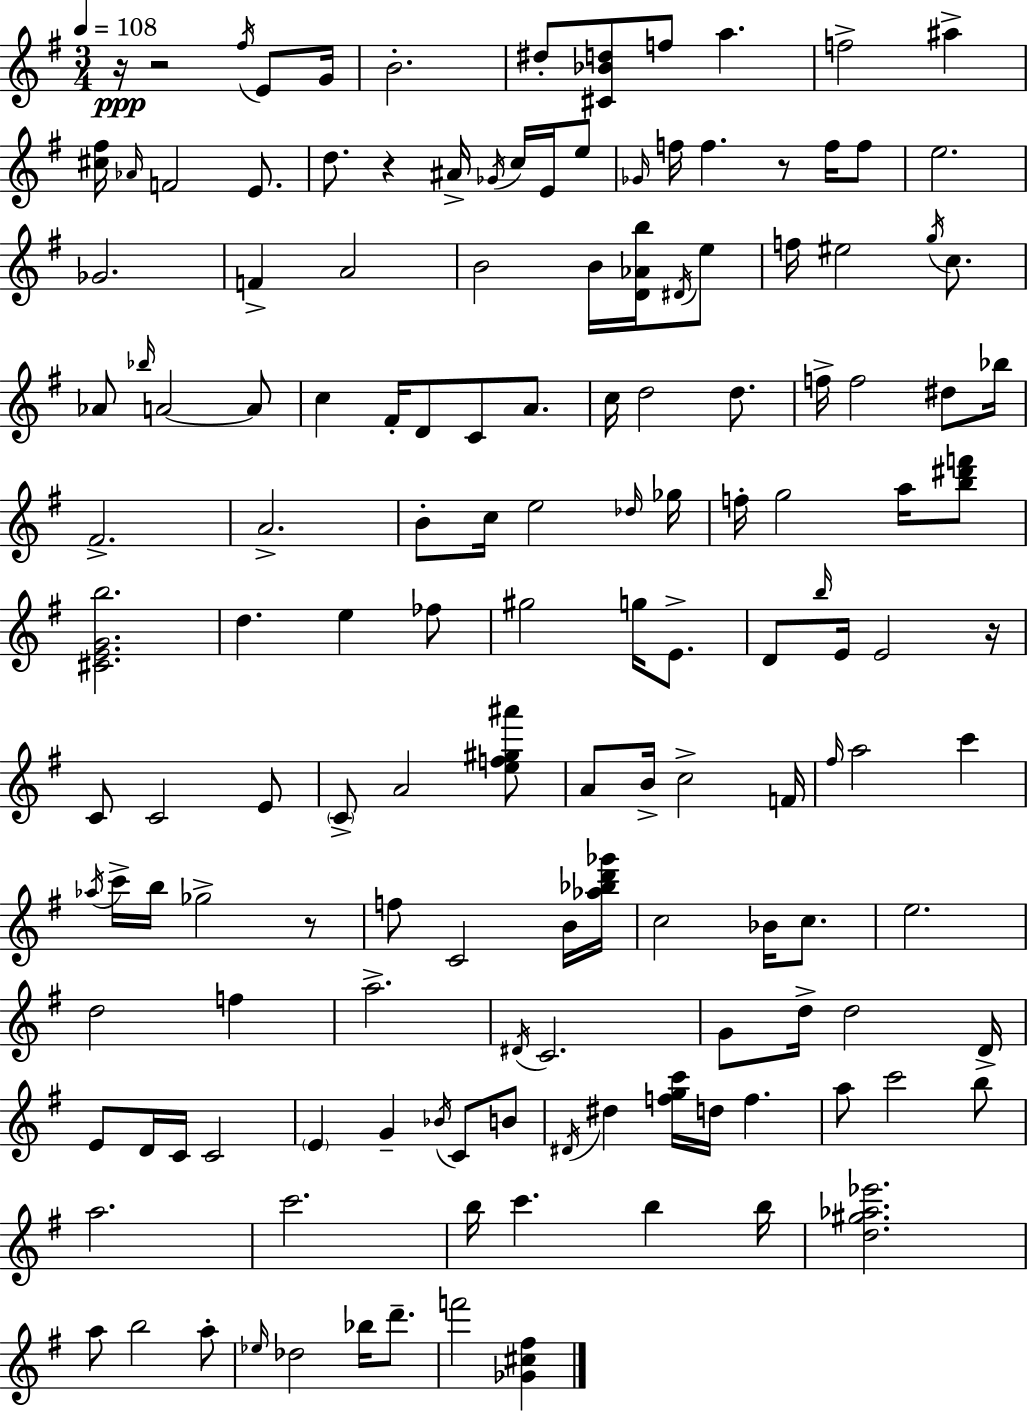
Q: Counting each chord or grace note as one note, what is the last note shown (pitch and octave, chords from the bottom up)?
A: [Gb4,C#5,F#5]